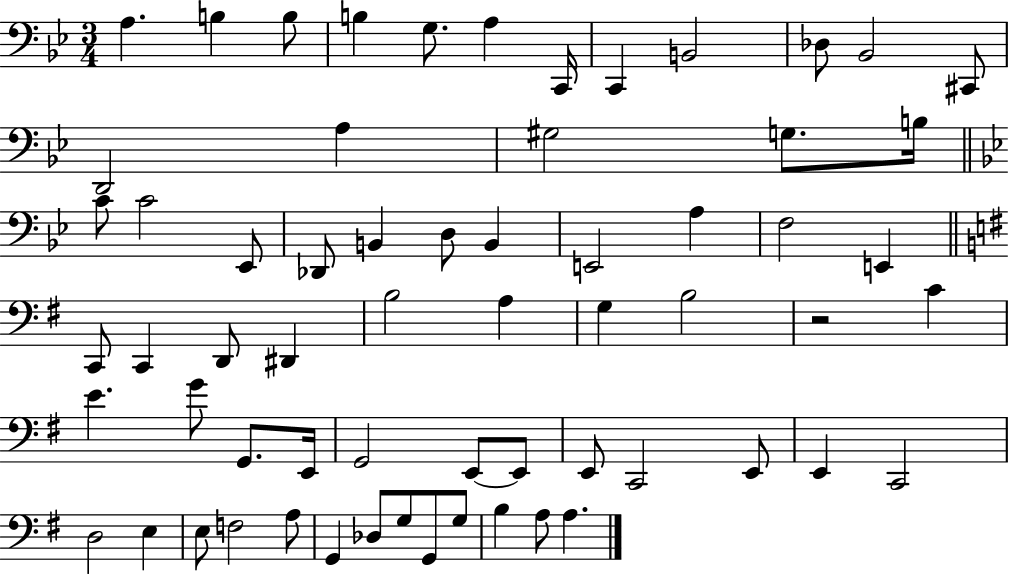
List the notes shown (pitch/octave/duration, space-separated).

A3/q. B3/q B3/e B3/q G3/e. A3/q C2/s C2/q B2/h Db3/e Bb2/h C#2/e D2/h A3/q G#3/h G3/e. B3/s C4/e C4/h Eb2/e Db2/e B2/q D3/e B2/q E2/h A3/q F3/h E2/q C2/e C2/q D2/e D#2/q B3/h A3/q G3/q B3/h R/h C4/q E4/q. G4/e G2/e. E2/s G2/h E2/e E2/e E2/e C2/h E2/e E2/q C2/h D3/h E3/q E3/e F3/h A3/e G2/q Db3/e G3/e G2/e G3/e B3/q A3/e A3/q.